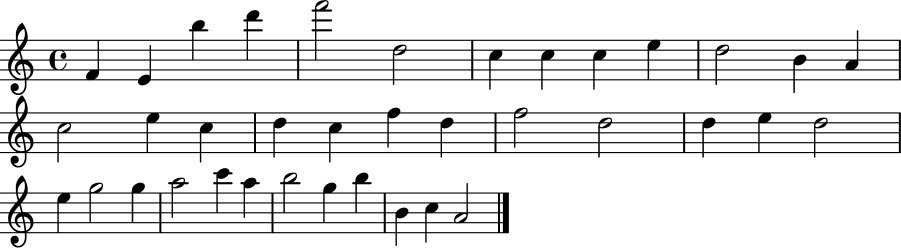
{
  \clef treble
  \time 4/4
  \defaultTimeSignature
  \key c \major
  f'4 e'4 b''4 d'''4 | f'''2 d''2 | c''4 c''4 c''4 e''4 | d''2 b'4 a'4 | \break c''2 e''4 c''4 | d''4 c''4 f''4 d''4 | f''2 d''2 | d''4 e''4 d''2 | \break e''4 g''2 g''4 | a''2 c'''4 a''4 | b''2 g''4 b''4 | b'4 c''4 a'2 | \break \bar "|."
}